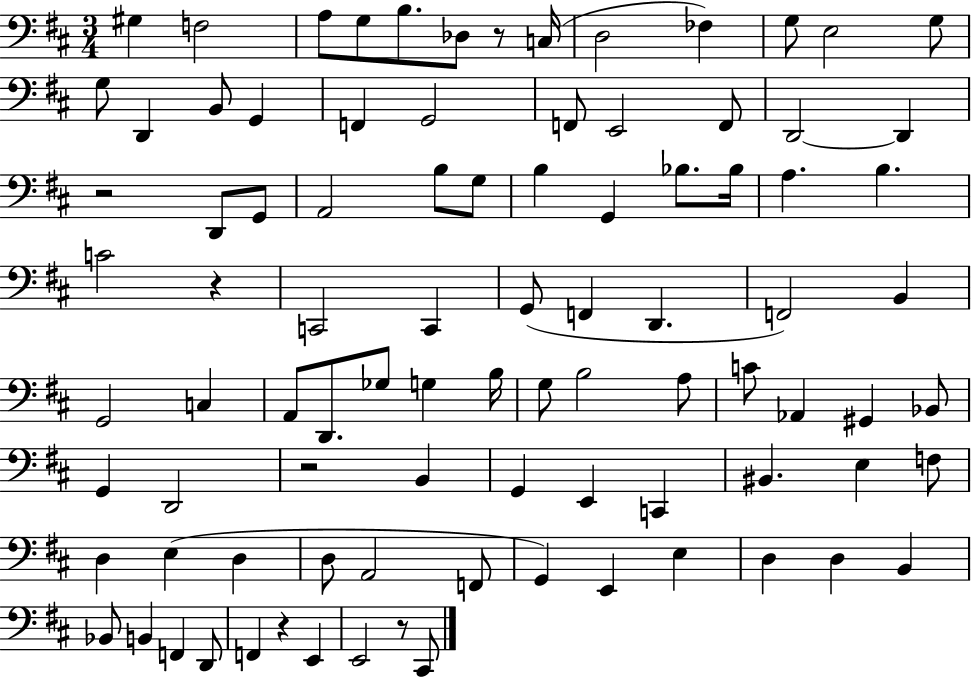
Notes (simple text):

G#3/q F3/h A3/e G3/e B3/e. Db3/e R/e C3/s D3/h Fb3/q G3/e E3/h G3/e G3/e D2/q B2/e G2/q F2/q G2/h F2/e E2/h F2/e D2/h D2/q R/h D2/e G2/e A2/h B3/e G3/e B3/q G2/q Bb3/e. Bb3/s A3/q. B3/q. C4/h R/q C2/h C2/q G2/e F2/q D2/q. F2/h B2/q G2/h C3/q A2/e D2/e. Gb3/e G3/q B3/s G3/e B3/h A3/e C4/e Ab2/q G#2/q Bb2/e G2/q D2/h R/h B2/q G2/q E2/q C2/q B#2/q. E3/q F3/e D3/q E3/q D3/q D3/e A2/h F2/e G2/q E2/q E3/q D3/q D3/q B2/q Bb2/e B2/q F2/q D2/e F2/q R/q E2/q E2/h R/e C#2/e